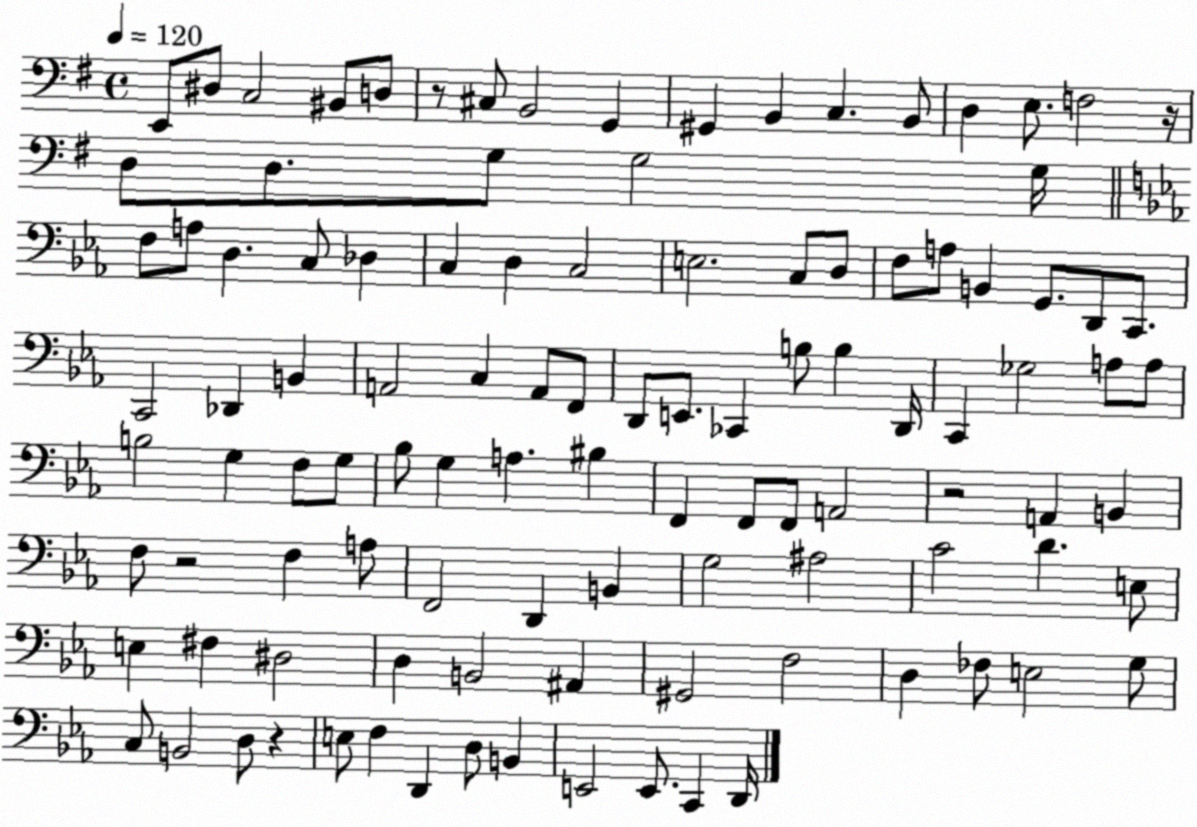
X:1
T:
M:C
L:1/8
Q:1/4=120
K:G clef=bass
E,, ^D, C,4 ^B,, =D, | z ^C, B,,4 G,,2 | ^G,,2 B,,2 C,3 B,, | D,2 E,3/2 =F,4 z/2 |
D, D,3/2 G, G,4 G,/2 ||
K:Eb clef=bass
F, =A, D,3 C, _D,2 | C,2 D,2 C,4 | =E,6 C, D, | F, =A, =B,,2 G,,3/2 D,, C,,3/2 |
C,,4 _D,,2 =B,,2 | =A,,4 C,2 =A,, F,, | D,, =E,,3/2 _C,,2 =B, =B,2 D,,/2 | C,,2 _G,4 =A, =A, |
=B,4 G,2 F, G, | B, G,2 =A,3 ^B,2 | F,,2 F,, F,, =A,,4 | z4 =A,,2 =B,,2 |
F, z4 F,2 =A, | F,,4 D,,2 =B,,2 | G,4 ^A,4 | C4 D3 =E, |
=E,2 ^F,2 ^D,4 | D,2 =B,,4 ^A,,2 | ^G,,4 F,4 | D,2 _F, =E,4 G, |
C, =B,,4 D, z2 | =E, F,2 D,,2 D, =B,,2 | =E,,4 =E,,3/2 C,,2 D,,/2 |]